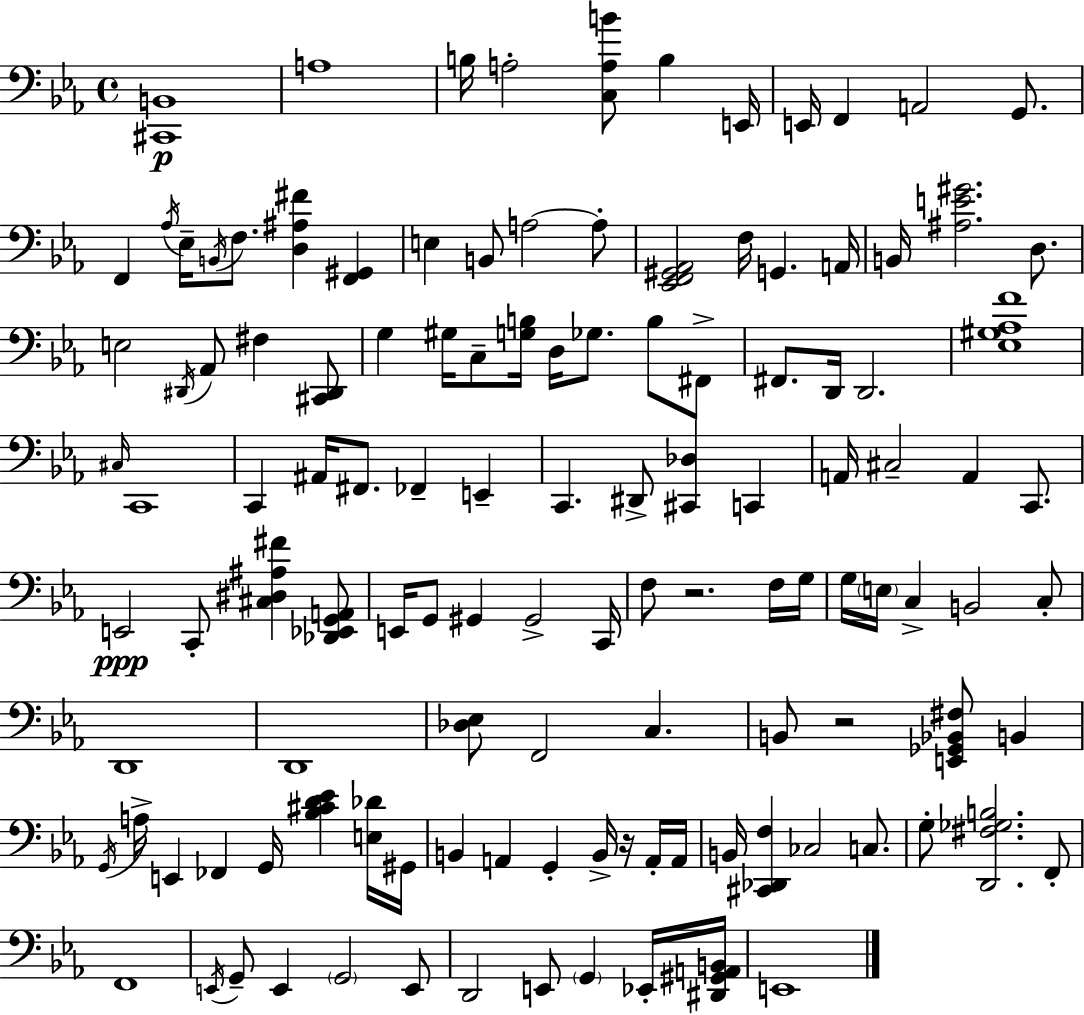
X:1
T:
M:C
L:1/8
K:Eb clef=bass
!p![^C,,=B,,]8 | =A,8 | =B,/2 .=A,4 [C,=A,=B] =B,2 =E,,/2 | =E,,/2 F,,2 =A,,4 G,,3/2 |
F,,2 {/A,/2} !tenuto!E,/2 {/=B,,/2} F,3/2 [D,^A,^F]2 [=F,,^G,,]2 | =E,2 =B,, =A,4- .=A, | [E,,F,,^G,,A,,]4 F,/2 =G,,3 =A,,/2 | =B,,/2 [^A,=E^G]6 D,3/2 |
=E,4 {/^D,,/2} A,, ^F,2 [^C,,^D,,] | G,2 ^G,/2 !tenuto!C, [=G,=B,]/2 D,/2 _G,3/2 =B, !accent!^F,, | ^F,,3/2 D,,/2 D,,6 | [E,^G,A,F]8 |
{^C,/2} =C,,8 | C,,2 ^A,,/2 ^F,,3/2 !tenuto!_F,,2 !tenuto!=E,,2 | C,,3 !accent!^D,, [^C,,_D,]2 =C,,2 | =A,,/2 !tenuto!^C,4 =A,,2 =C,,3/2 |
!ppp!=E,,4 .C,, [^C,^D,^A,^F]2 [_D,,_E,,G,,=A,,] | =E,,/2 G,, ^G,,2 !accent!^G,,4 C,,/2 | F, z6 F,/2 G,/2 | G,/2 =E,/2 !accent!C,2 =B,,4 .C, |
D,,8 | D,,8 | [_D,E,] F,,4 C,3 | =B,, z4 [=E,,_G,,_B,,^F,] =B,,2 |
{/G,,/2} !accent!=A,/2 =E,,2 _F,,2 G,,/2 [B,^CD_E]2 [=E,_D]/2 ^G,,/2 | =B,,2 =A,,2 .G,,2 !accent!=B,,/2 z/2 .=A,,/2 =A,,/2 | =B,,/2 [^C,,_D,,F,]2 _C,4 =C,3/2 | .G, [D,,^F,_G,=B,]6 .=F,, |
F,,8 | {/=E,,/2} !tenuto!G,, =E,,2 G,,4 =E,, | D,,4 =E,, G,,2 ._E,,/2 [^D,,^G,,=A,,=B,,]/2 | =E,,8 |]